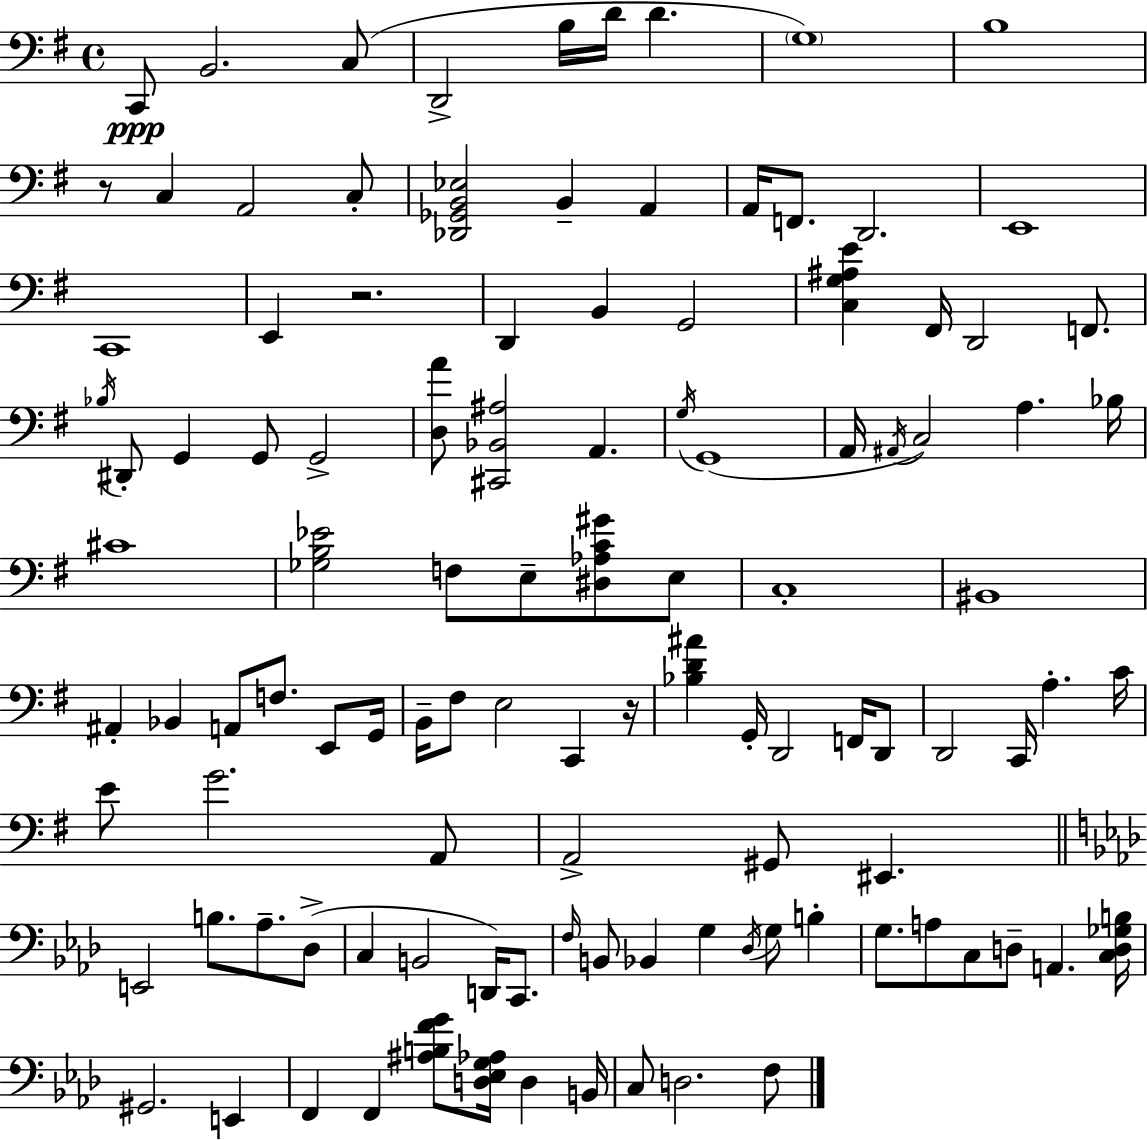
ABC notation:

X:1
T:
M:C
L:1/8
K:Em clef=bass
!ppp!C,, B,,6 (C, | !accent!D,,4 B,/2 D/2 D3 | G,8) | B,8 |
z C,2 A,,4 .C, | [_D,,_G,,B,,_E,]4 !tenuto!B,,2 A,,2 | A,,/2 =F,,3/2 D,,6 | E,,8 |
C,,8 | E,,2 z6 | D,,2 B,,2 G,,4 | [C,G,^A,E]2 F,,/2 D,,4 =F,,3/2 |
{/_B,/2} .^D,, G,,2 G,, !accent!G,,4 | [D,A] [^C,,_B,,^A,]4 =A,,3 | {/G,/2} (G,,8 | A,,/2 {/^A,,/2} C,4) =A,3 _B,/2 |
^C8 | [_G,B,_E]4 =F, !tenuto!=E, [^D,_A,C^G] =E, | .C,8 | ^B,,8 |
.^A,,2 _B,,2 =A,, =F,3/2 E,, G,,/2 | !tenuto!B,,/2 F, E,4 C,,2 z/2 | [_B,D^A]2 .G,,/2 D,,4 =F,,/2 D,, | D,,4 C,,/2 .A,3 C/2 |
E G6 A,, | !accent!A,,4 ^G,, ^E,,3 ||
K:Ab clef=bass
=E,,4 =B,3/2 !tenuto!A,3/2 (!accent!D, | C,2 =B,,4 =D,,/2) C,,3/2 | {F,/2} =B,, _B,,2 G,2 {/D,/2} G, .=B,2 | G,3/2 =A, C, !tenuto!=D, =A,,3 [C,=D,_G,=B,]/2 |
^G,,6 =E,,2 | F,,2 F,,2 [^A,=B,FG] [=D,E,G,_A,]/2 =D,2 =B,,/2 | C, =D,6 F, |]